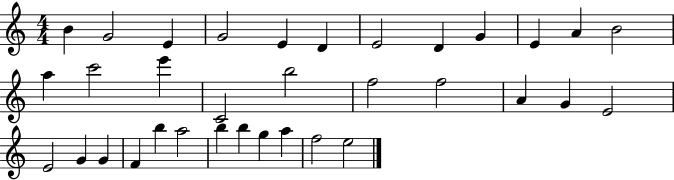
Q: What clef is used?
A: treble